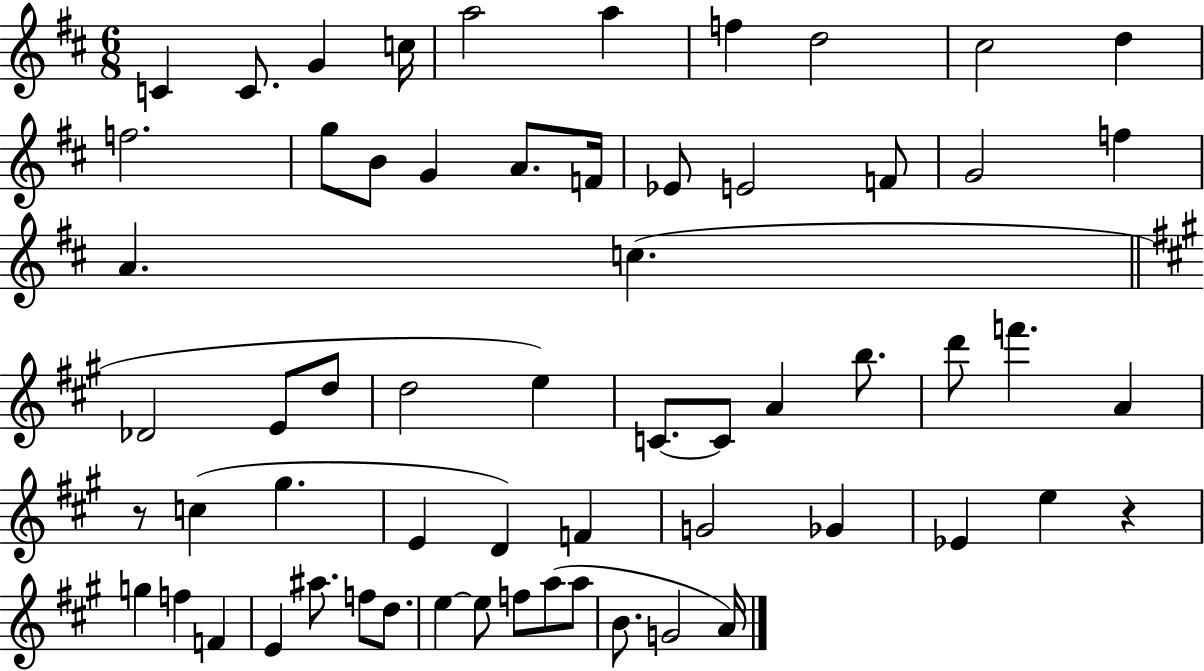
{
  \clef treble
  \numericTimeSignature
  \time 6/8
  \key d \major
  c'4 c'8. g'4 c''16 | a''2 a''4 | f''4 d''2 | cis''2 d''4 | \break f''2. | g''8 b'8 g'4 a'8. f'16 | ees'8 e'2 f'8 | g'2 f''4 | \break a'4. c''4.( | \bar "||" \break \key a \major des'2 e'8 d''8 | d''2 e''4) | c'8.~ c'8 a'4 b''8. | d'''8 f'''4. a'4 | \break r8 c''4( gis''4. | e'4 d'4) f'4 | g'2 ges'4 | ees'4 e''4 r4 | \break g''4 f''4 f'4 | e'4 ais''8. f''8 d''8. | e''4~ e''8 f''8 a''8( a''8 | b'8. g'2 a'16) | \break \bar "|."
}